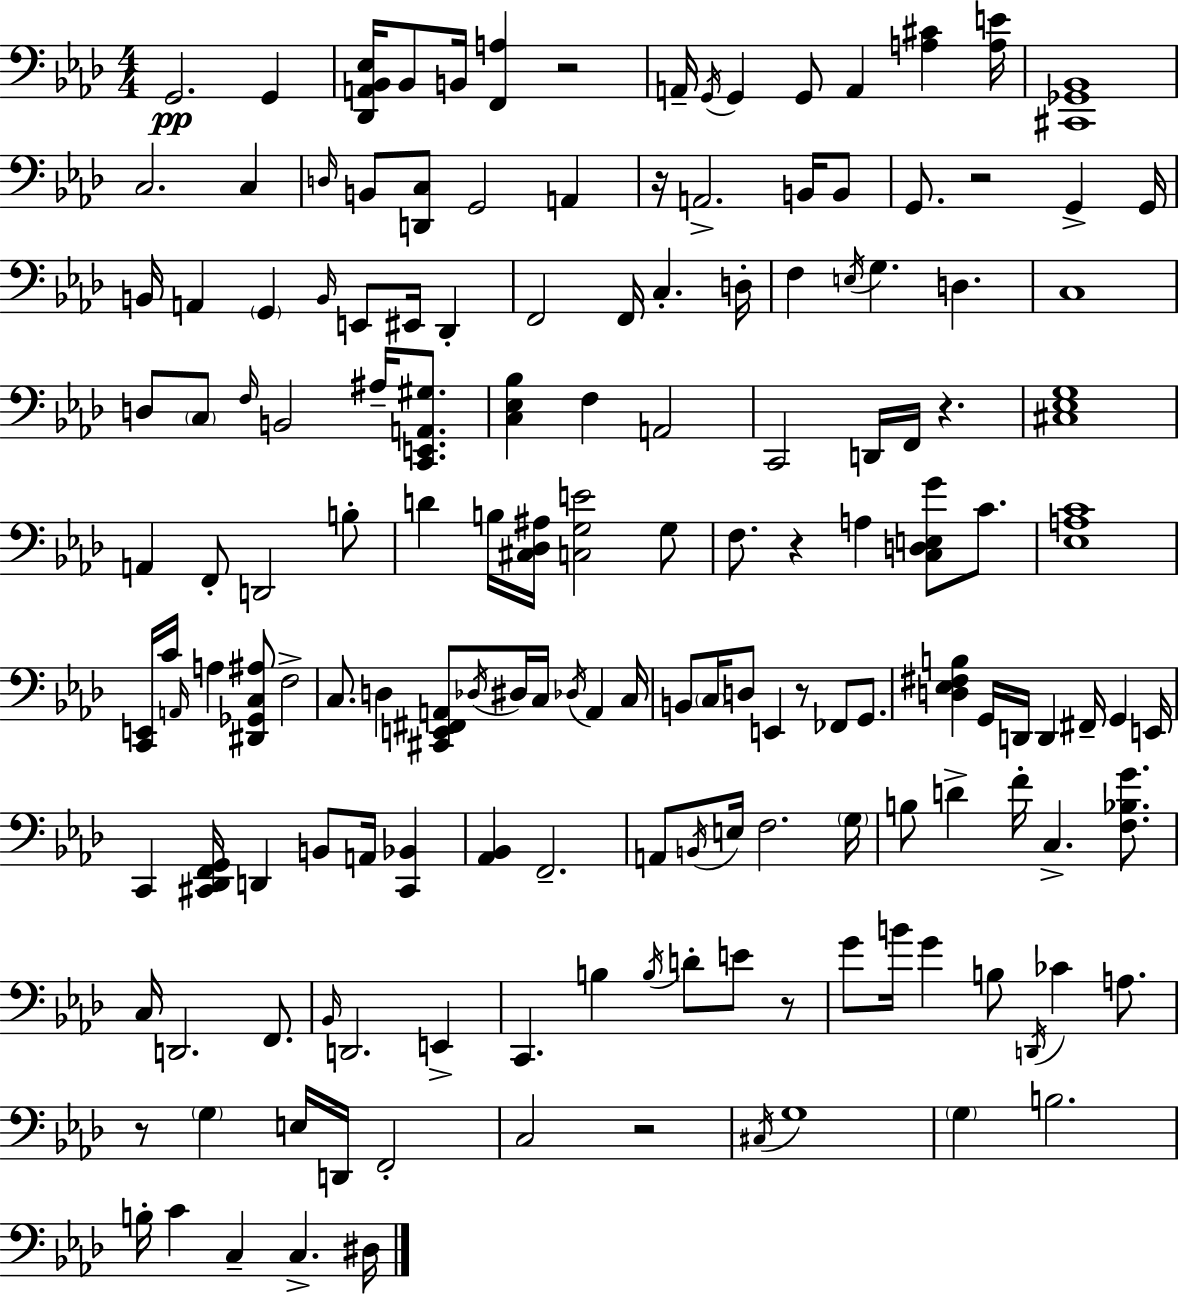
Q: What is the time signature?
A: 4/4